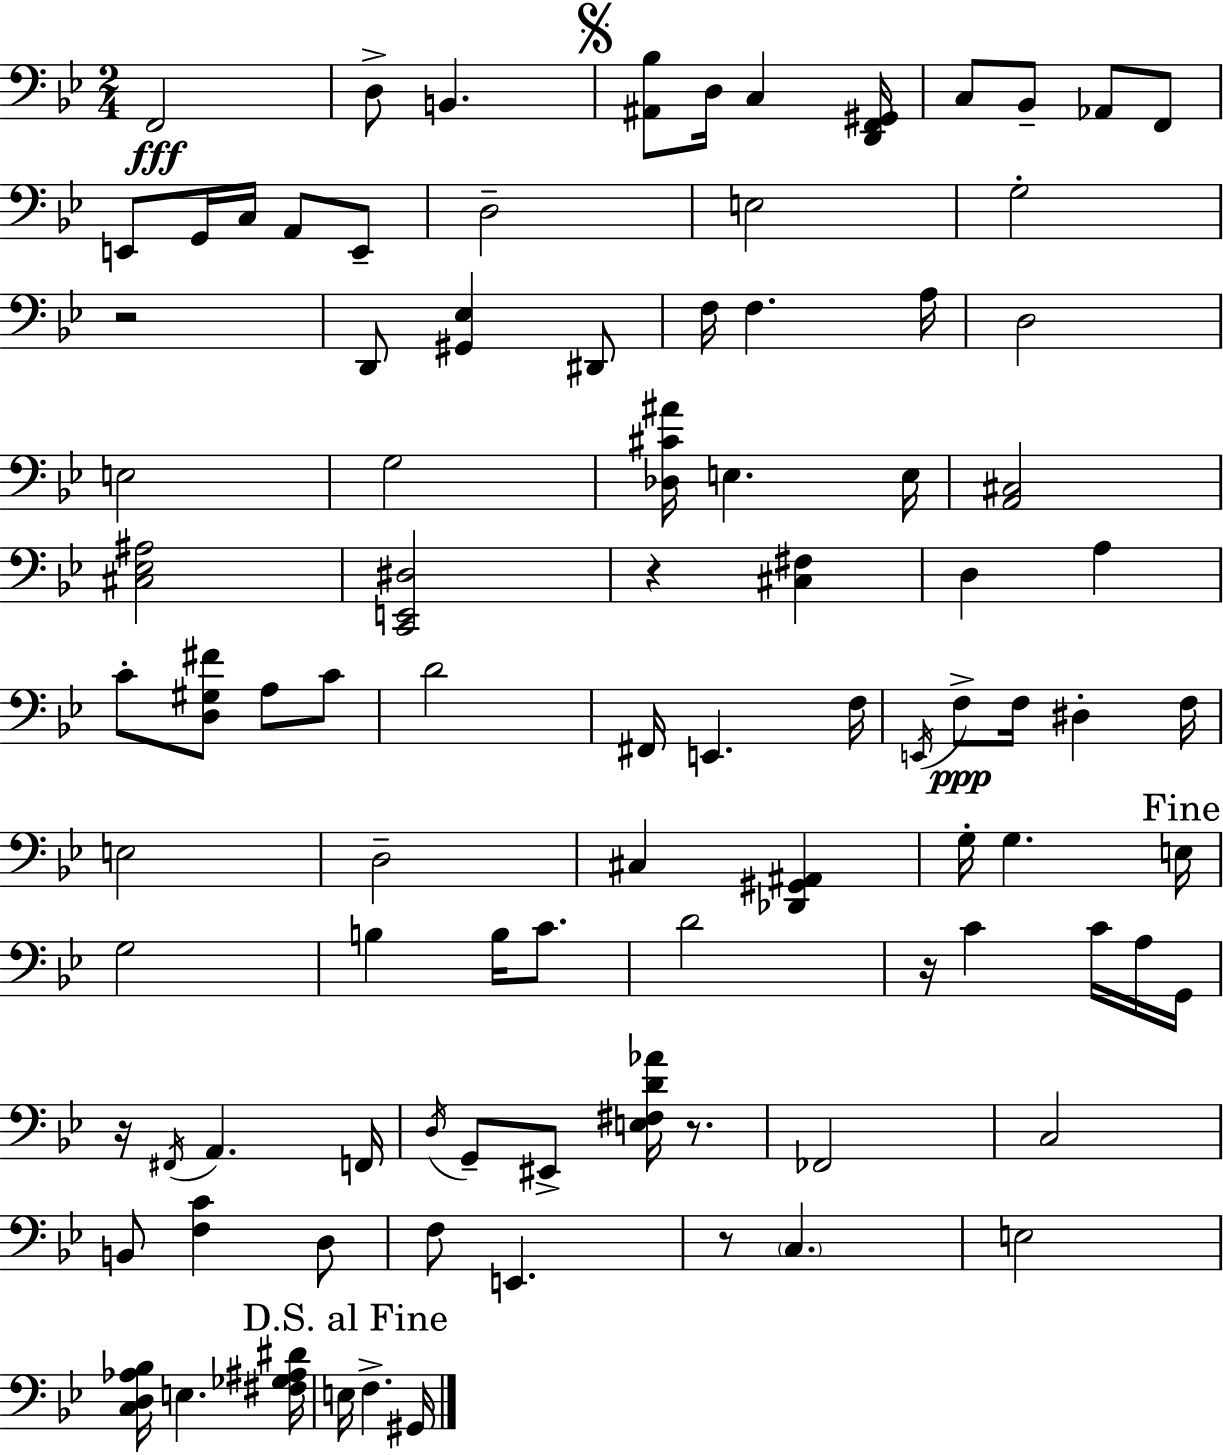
{
  \clef bass
  \numericTimeSignature
  \time 2/4
  \key bes \major
  f,2\fff | d8-> b,4. | \mark \markup { \musicglyph "scripts.segno" } <ais, bes>8 d16 c4 <d, f, gis,>16 | c8 bes,8-- aes,8 f,8 | \break e,8 g,16 c16 a,8 e,8-- | d2-- | e2 | g2-. | \break r2 | d,8 <gis, ees>4 dis,8 | f16 f4. a16 | d2 | \break e2 | g2 | <des cis' ais'>16 e4. e16 | <a, cis>2 | \break <cis ees ais>2 | <c, e, dis>2 | r4 <cis fis>4 | d4 a4 | \break c'8-. <d gis fis'>8 a8 c'8 | d'2 | fis,16 e,4. f16 | \acciaccatura { e,16 }\ppp f8-> f16 dis4-. f16 | \break e2 | d2-- | cis4 <des, gis, ais,>4 | g16-. g4. e16 | \break \once \override Score.RehearsalMark.break-visibility = #begin-of-line-invisible \once \override Score.RehearsalMark.self-alignment-X = #RIGHT \mark "Fine" g2 | b4 b16 c'8. | d'2 | r16 c'4 c'16 a16 g,16 | \break r16 \acciaccatura { fis,16 } a,4. f,16 | \acciaccatura { d16 } g,8-- eis,8-> <e fis d' aes'>16 r8. | fes,2 | c2 | \break b,8 <f c'>4 d8 | f8 e,4. | r8 \parenthesize c4. | e2 | \break <c d aes bes>16 e4. <fis ges ais dis'>16 | e16 f4.-> gis,16 | \once \override Score.RehearsalMark.break-visibility = #begin-of-line-invisible \once \override Score.RehearsalMark.self-alignment-X = #RIGHT \mark "D.S. al Fine" \bar "|."
}